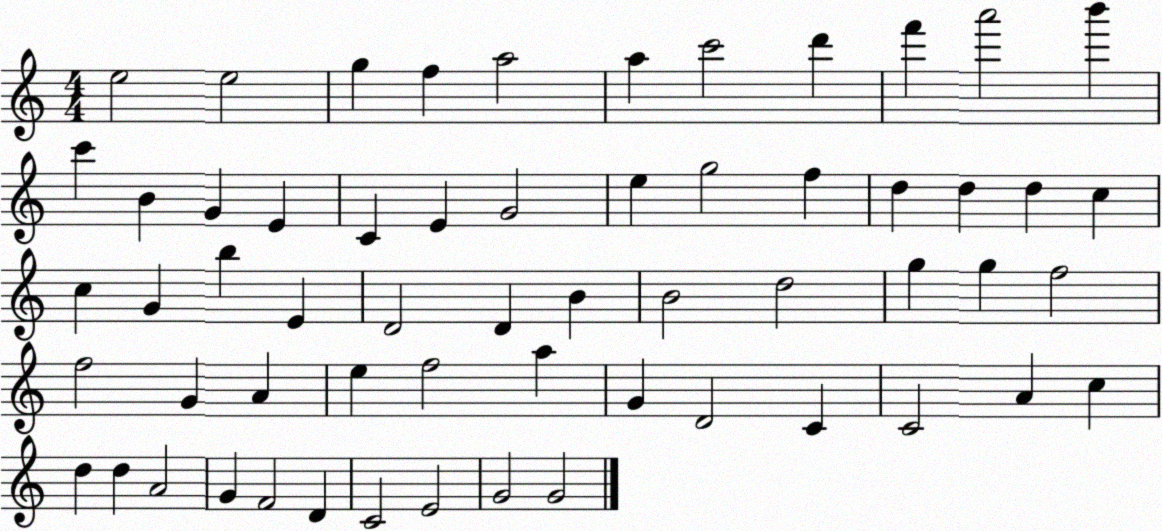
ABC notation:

X:1
T:
M:4/4
L:1/8
K:C
e4 e4 | g2 f2 a4 | a2 c'4 d'2 | f'2 a'4 b'2 |
c'2 B2 G2 E2 | C2 E2 G4 | e2 g4 f2 | d2 d2 d2 c2 |
c2 G2 b2 E2 | D4 D2 B2 | B4 d4 | g2 g2 f4 |
f4 G2 A2 | e2 f4 a2 | G2 D4 C2 | C4 A2 c2 |
d2 d2 A4 | G2 F4 D2 | C4 E4 | G4 G4 |]